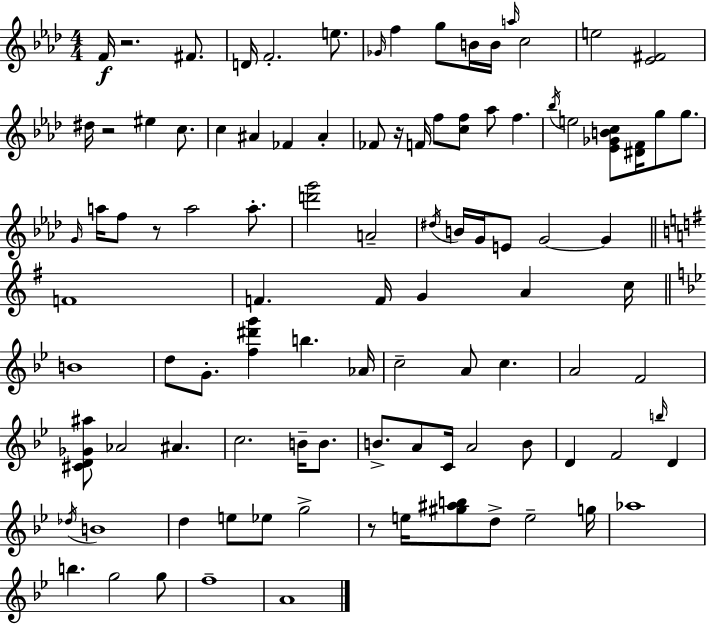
F4/s R/h. F#4/e. D4/s F4/h. E5/e. {Gb4/s} F5/q G5/e B4/s B4/s {A5/s} C5/h E5/h [Eb4,F#4]/h D#5/s R/h E#5/q C5/e. C5/q A#4/q Fb4/q A#4/q Fb4/e R/s F4/s F5/e [C5,F5]/e Ab5/e F5/q. {Bb5/s} E5/h [Eb4,Gb4,B4,C5]/e [D#4,F4]/s G5/e G5/e. {G4/s} A5/s F5/e R/e A5/h A5/e. [D6,G6]/h A4/h {D#5/s} B4/s G4/s E4/e G4/h G4/q F4/w F4/q. F4/s G4/q A4/q C5/s B4/w D5/e G4/e. [F5,D#6,G6]/q B5/q. Ab4/s C5/h A4/e C5/q. A4/h F4/h [C#4,D4,Gb4,A#5]/e Ab4/h A#4/q. C5/h. B4/s B4/e. B4/e. A4/e C4/s A4/h B4/e D4/q F4/h {B5/s} D4/q {Db5/s} B4/w D5/q E5/e Eb5/e G5/h R/e E5/s [G#5,A#5,B5]/e D5/e E5/h G5/s Ab5/w B5/q. G5/h G5/e F5/w A4/w